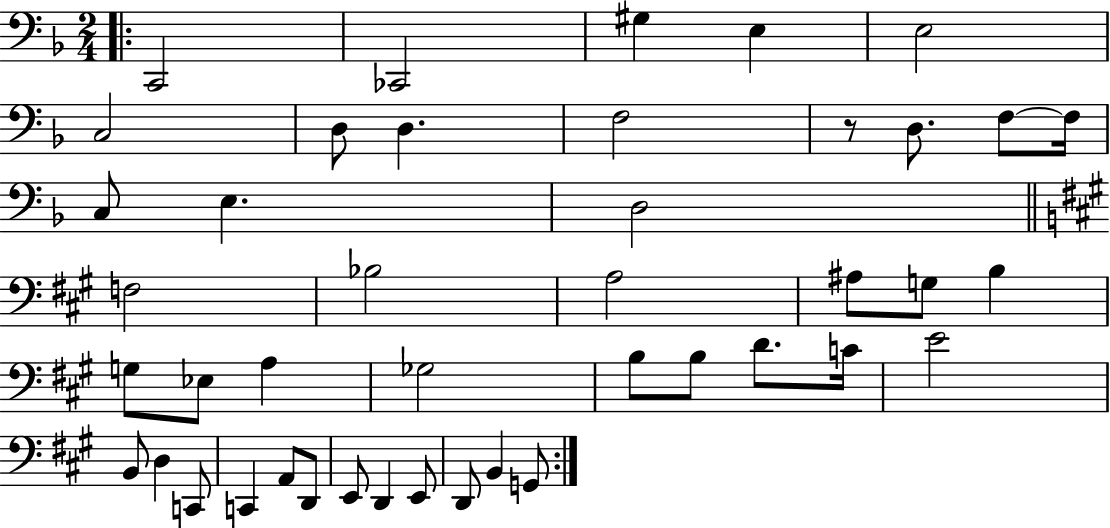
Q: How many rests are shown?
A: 1